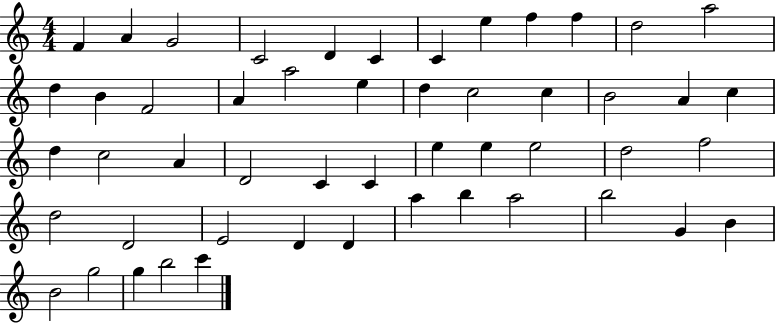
F4/q A4/q G4/h C4/h D4/q C4/q C4/q E5/q F5/q F5/q D5/h A5/h D5/q B4/q F4/h A4/q A5/h E5/q D5/q C5/h C5/q B4/h A4/q C5/q D5/q C5/h A4/q D4/h C4/q C4/q E5/q E5/q E5/h D5/h F5/h D5/h D4/h E4/h D4/q D4/q A5/q B5/q A5/h B5/h G4/q B4/q B4/h G5/h G5/q B5/h C6/q